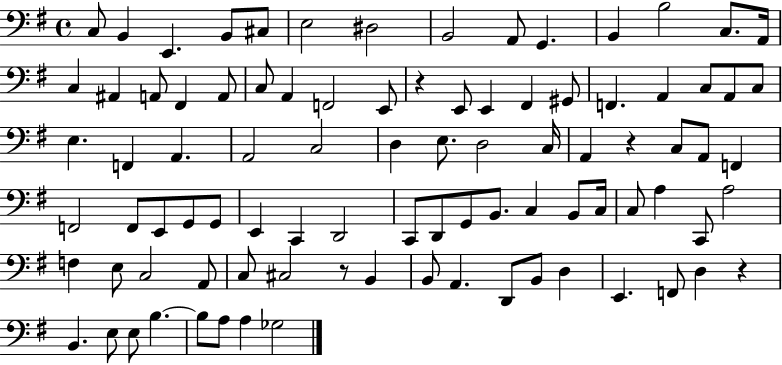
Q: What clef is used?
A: bass